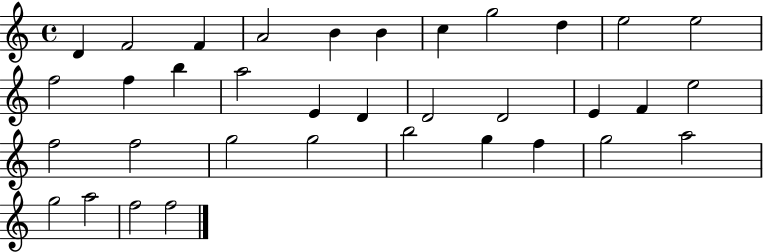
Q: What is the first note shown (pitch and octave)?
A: D4